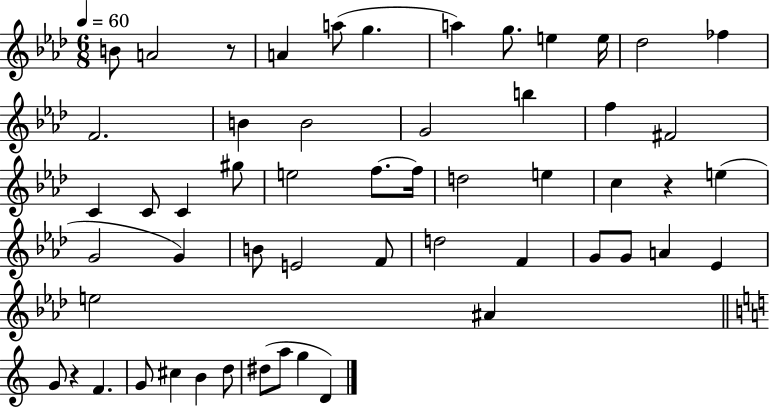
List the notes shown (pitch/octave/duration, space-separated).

B4/e A4/h R/e A4/q A5/e G5/q. A5/q G5/e. E5/q E5/s Db5/h Fb5/q F4/h. B4/q B4/h G4/h B5/q F5/q F#4/h C4/q C4/e C4/q G#5/e E5/h F5/e. F5/s D5/h E5/q C5/q R/q E5/q G4/h G4/q B4/e E4/h F4/e D5/h F4/q G4/e G4/e A4/q Eb4/q E5/h A#4/q G4/e R/q F4/q. G4/e C#5/q B4/q D5/e D#5/e A5/e G5/q D4/q